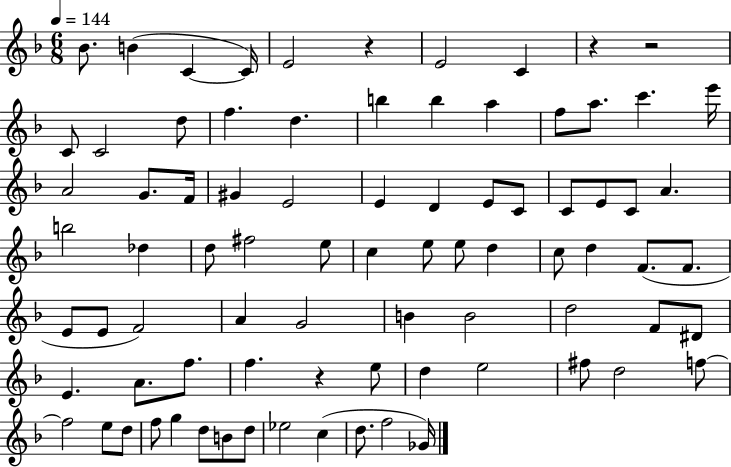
Bb4/e. B4/q C4/q C4/s E4/h R/q E4/h C4/q R/q R/h C4/e C4/h D5/e F5/q. D5/q. B5/q B5/q A5/q F5/e A5/e. C6/q. E6/s A4/h G4/e. F4/s G#4/q E4/h E4/q D4/q E4/e C4/e C4/e E4/e C4/e A4/q. B5/h Db5/q D5/e F#5/h E5/e C5/q E5/e E5/e D5/q C5/e D5/q F4/e. F4/e. E4/e E4/e F4/h A4/q G4/h B4/q B4/h D5/h F4/e D#4/e E4/q. A4/e. F5/e. F5/q. R/q E5/e D5/q E5/h F#5/e D5/h F5/e F5/h E5/e D5/e F5/e G5/q D5/e B4/e D5/e Eb5/h C5/q D5/e. F5/h Gb4/s